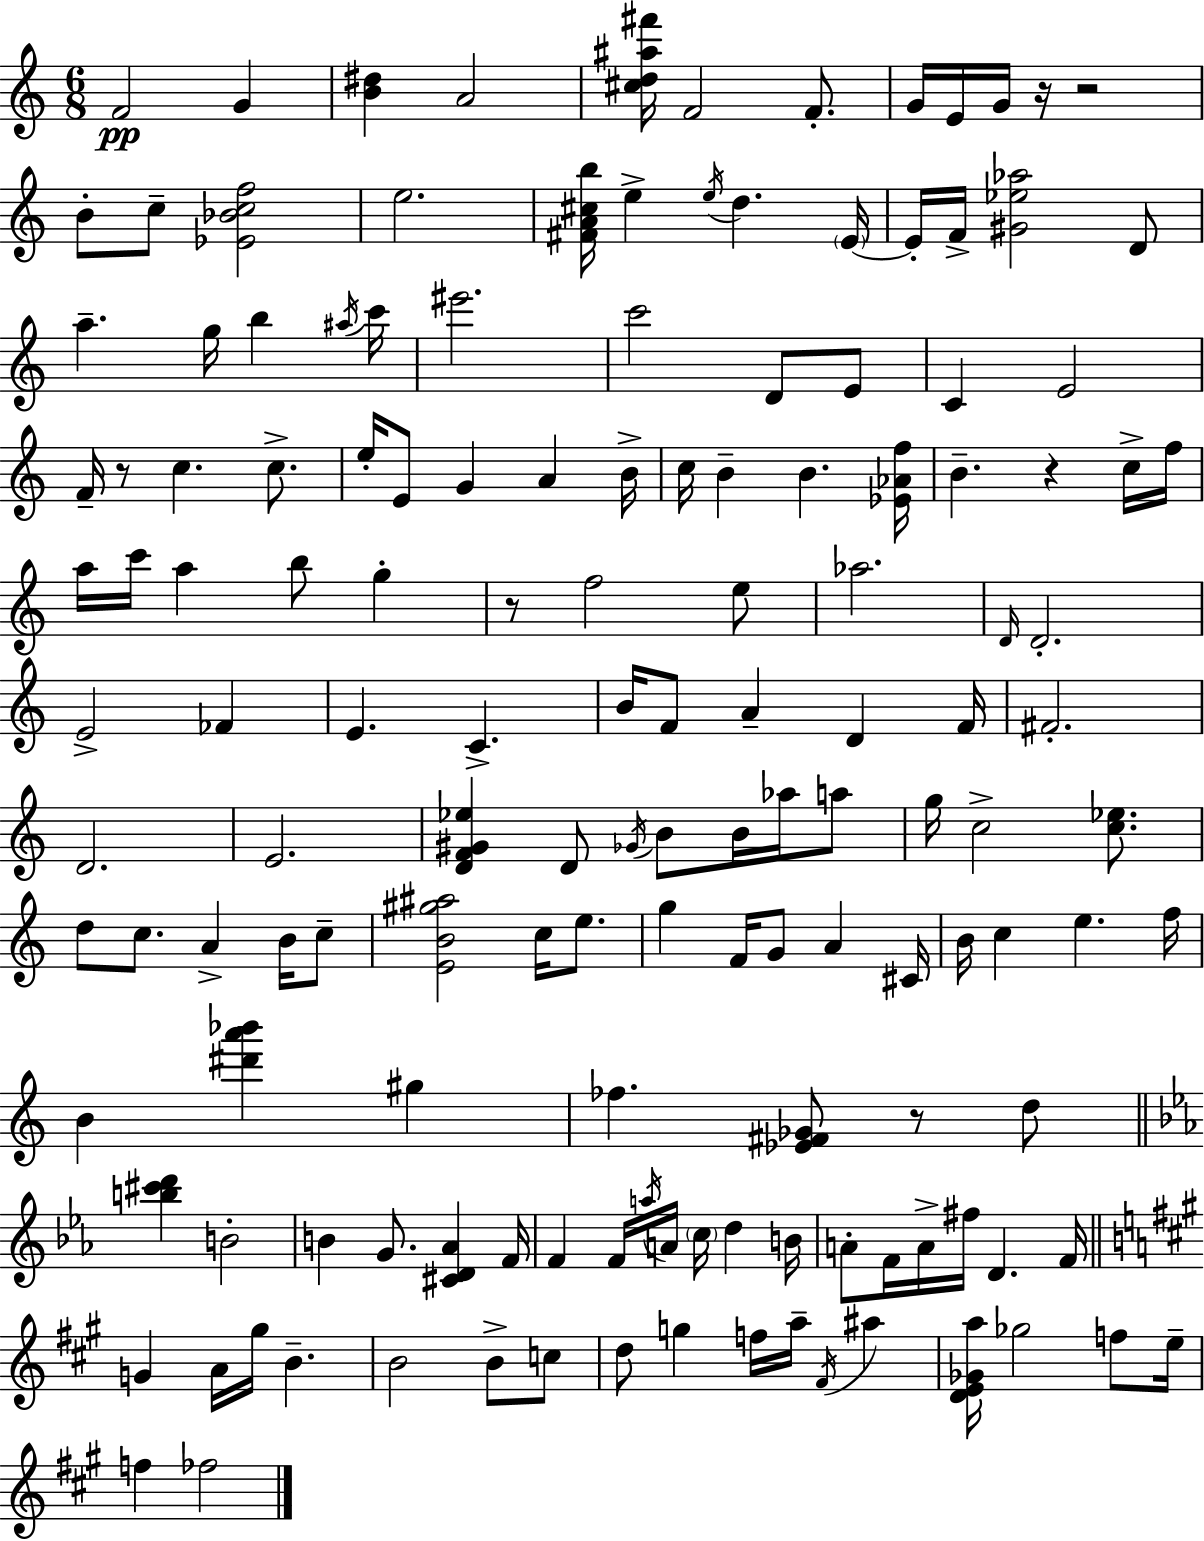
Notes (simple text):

F4/h G4/q [B4,D#5]/q A4/h [C#5,D5,A#5,F#6]/s F4/h F4/e. G4/s E4/s G4/s R/s R/h B4/e C5/e [Eb4,Bb4,C5,F5]/h E5/h. [F#4,A4,C#5,B5]/s E5/q {E5/s} D5/q. E4/s E4/s F4/s [G#4,Eb5,Ab5]/h D4/e A5/q. G5/s B5/q {A#5/s} C6/s E#6/h. C6/h D4/e E4/e C4/q E4/h F4/s R/e C5/q. C5/e. E5/s E4/e G4/q A4/q B4/s C5/s B4/q B4/q. [Eb4,Ab4,F5]/s B4/q. R/q C5/s F5/s A5/s C6/s A5/q B5/e G5/q R/e F5/h E5/e Ab5/h. {D4/s} D4/h. E4/h Fb4/q E4/q. C4/q. B4/s F4/e A4/q D4/q F4/s F#4/h. D4/h. E4/h. [D4,F4,G#4,Eb5]/q D4/e {Gb4/s} B4/e B4/s Ab5/s A5/e G5/s C5/h [C5,Eb5]/e. D5/e C5/e. A4/q B4/s C5/e [E4,B4,G#5,A#5]/h C5/s E5/e. G5/q F4/s G4/e A4/q C#4/s B4/s C5/q E5/q. F5/s B4/q [D#6,A6,Bb6]/q G#5/q Fb5/q. [Eb4,F#4,Gb4]/e R/e D5/e [B5,C#6,D6]/q B4/h B4/q G4/e. [C#4,D4,Ab4]/q F4/s F4/q F4/s {A5/s} A4/s C5/s D5/q B4/s A4/e F4/s A4/s F#5/s D4/q. F4/s G4/q A4/s G#5/s B4/q. B4/h B4/e C5/e D5/e G5/q F5/s A5/s {F#4/s} A#5/q [D4,E4,Gb4,A5]/s Gb5/h F5/e E5/s F5/q Fb5/h